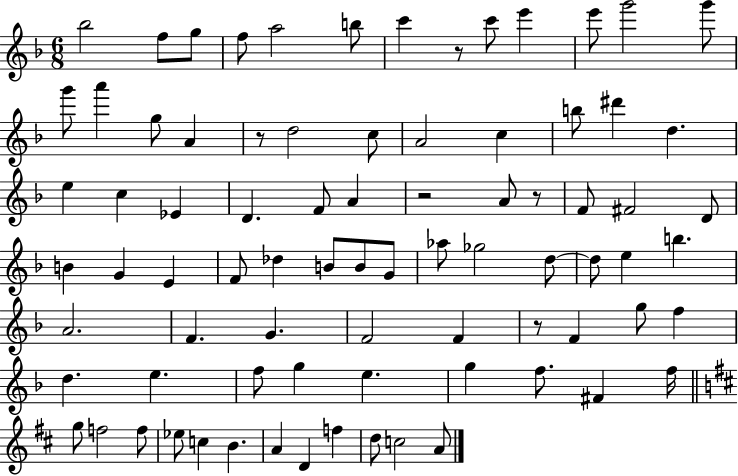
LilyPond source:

{
  \clef treble
  \numericTimeSignature
  \time 6/8
  \key f \major
  bes''2 f''8 g''8 | f''8 a''2 b''8 | c'''4 r8 c'''8 e'''4 | e'''8 g'''2 g'''8 | \break g'''8 a'''4 g''8 a'4 | r8 d''2 c''8 | a'2 c''4 | b''8 dis'''4 d''4. | \break e''4 c''4 ees'4 | d'4. f'8 a'4 | r2 a'8 r8 | f'8 fis'2 d'8 | \break b'4 g'4 e'4 | f'8 des''4 b'8 b'8 g'8 | aes''8 ges''2 d''8~ | d''8 e''4 b''4. | \break a'2. | f'4. g'4. | f'2 f'4 | r8 f'4 g''8 f''4 | \break d''4. e''4. | f''8 g''4 e''4. | g''4 f''8. fis'4 f''16 | \bar "||" \break \key b \minor g''8 f''2 f''8 | ees''8 c''4 b'4. | a'4 d'4 f''4 | d''8 c''2 a'8 | \break \bar "|."
}